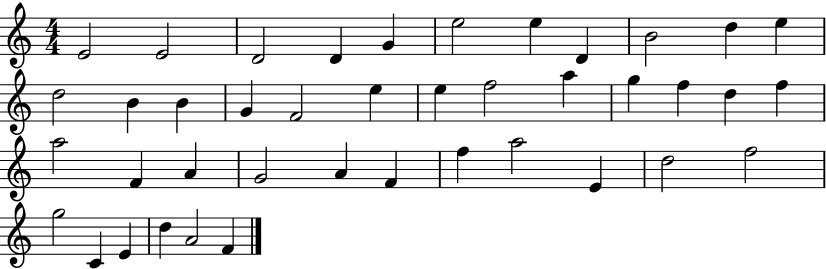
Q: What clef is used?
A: treble